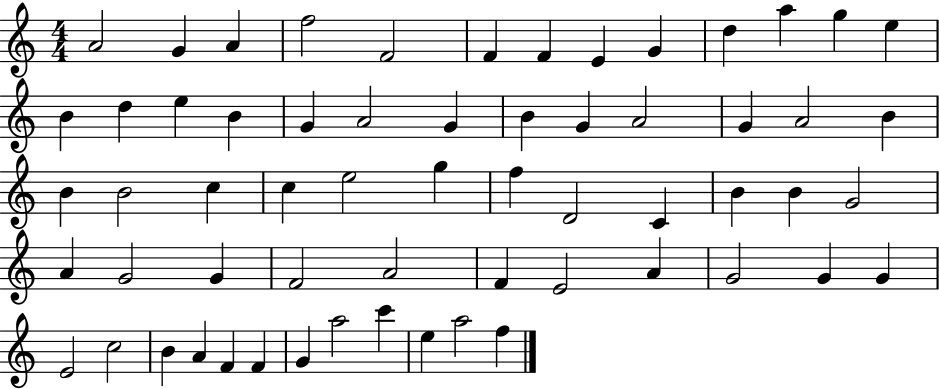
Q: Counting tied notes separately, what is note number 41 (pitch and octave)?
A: G4